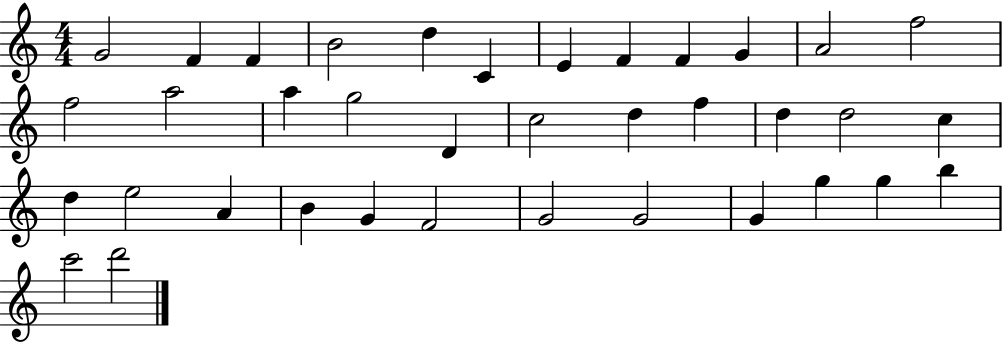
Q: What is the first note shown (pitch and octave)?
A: G4